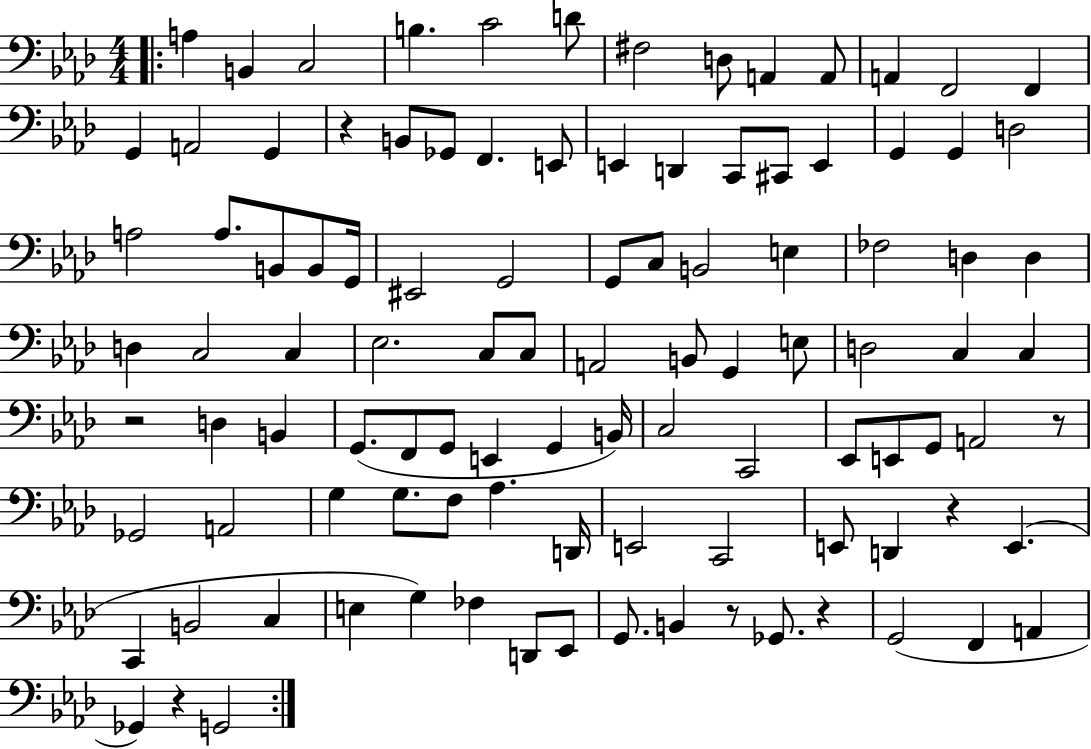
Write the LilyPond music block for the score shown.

{
  \clef bass
  \numericTimeSignature
  \time 4/4
  \key aes \major
  \repeat volta 2 { \bar ".|:" a4 b,4 c2 | b4. c'2 d'8 | fis2 d8 a,4 a,8 | a,4 f,2 f,4 | \break g,4 a,2 g,4 | r4 b,8 ges,8 f,4. e,8 | e,4 d,4 c,8 cis,8 e,4 | g,4 g,4 d2 | \break a2 a8. b,8 b,8 g,16 | eis,2 g,2 | g,8 c8 b,2 e4 | fes2 d4 d4 | \break d4 c2 c4 | ees2. c8 c8 | a,2 b,8 g,4 e8 | d2 c4 c4 | \break r2 d4 b,4 | g,8.( f,8 g,8 e,4 g,4 b,16) | c2 c,2 | ees,8 e,8 g,8 a,2 r8 | \break ges,2 a,2 | g4 g8. f8 aes4. d,16 | e,2 c,2 | e,8 d,4 r4 e,4.( | \break c,4 b,2 c4 | e4 g4) fes4 d,8 ees,8 | g,8. b,4 r8 ges,8. r4 | g,2( f,4 a,4 | \break ges,4) r4 g,2 | }
}